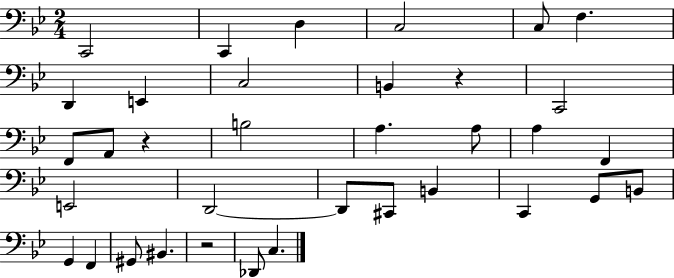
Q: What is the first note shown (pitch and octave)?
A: C2